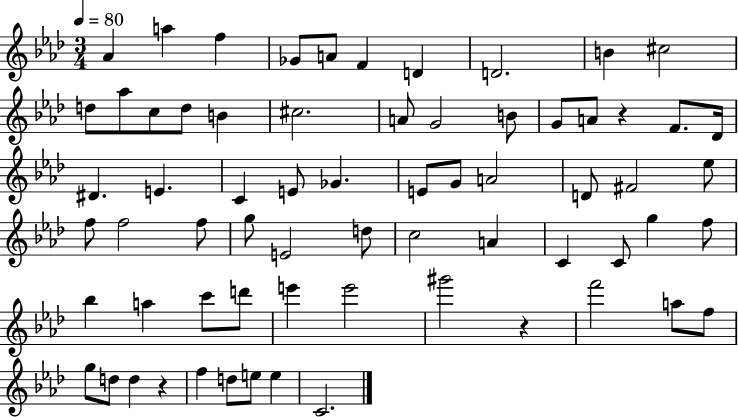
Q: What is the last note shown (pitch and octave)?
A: C4